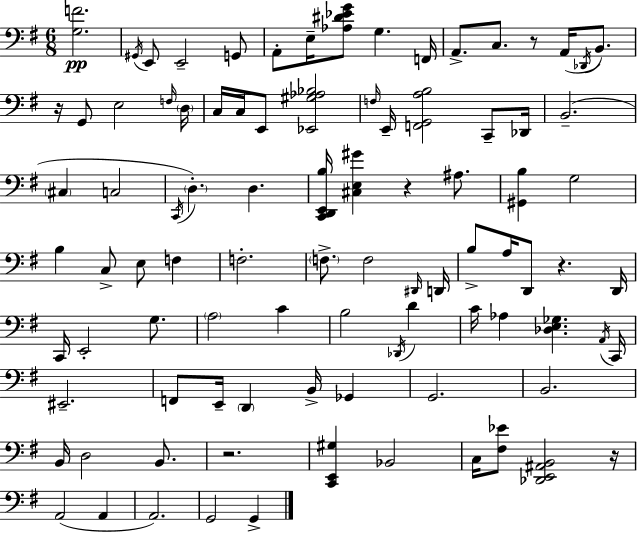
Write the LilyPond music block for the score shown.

{
  \clef bass
  \numericTimeSignature
  \time 6/8
  \key e \minor
  <g f'>2.\pp | \acciaccatura { gis,16 } e,8 e,2-- g,8 | a,8-. e16-- <aes dis' ees' g'>8 g4. f,16 | a,8.-> c8. r8 a,16( \acciaccatura { des,16 } b,8.) | \break r16 g,8 e2 \grace { f16 } \parenthesize d16 | c16 c16 e,8 <ees, gis aes bes>2 | \grace { f16 } e,16-- <f, g, a b>2 c,8-- des,16 | b,2.--( | \break \parenthesize cis4 c2 | \acciaccatura { c,16 }) \parenthesize d4.-. d4. | <c, d, e, b>16 <cis e gis'>4 r4 ais8. | <gis, b>4 g2 | \break b4 c8-> e8 f4 | f2.-. | \parenthesize f8.-> f2 \grace { dis,16 } d,16 | b8-> a16 d,8 r4. d,16 | \break c,16 e,2-. g8. | \parenthesize a2 c'4 | b2 \acciaccatura { des,16 } d'4 | c'16 aes4 <des e ges>4. \acciaccatura { a,16 } c,16 | \break eis,2.-- | f,8 e,16-- \parenthesize d,4 b,16-> ges,4 | g,2. | b,2. | \break b,16 d2 b,8. | r2. | <c, e, gis>4 bes,2 | c16 <fis ees'>8 <des, e, ais, b,>2 r16 | \break a,2( a,4 | a,2.) | g,2 g,4-> | \bar "|."
}